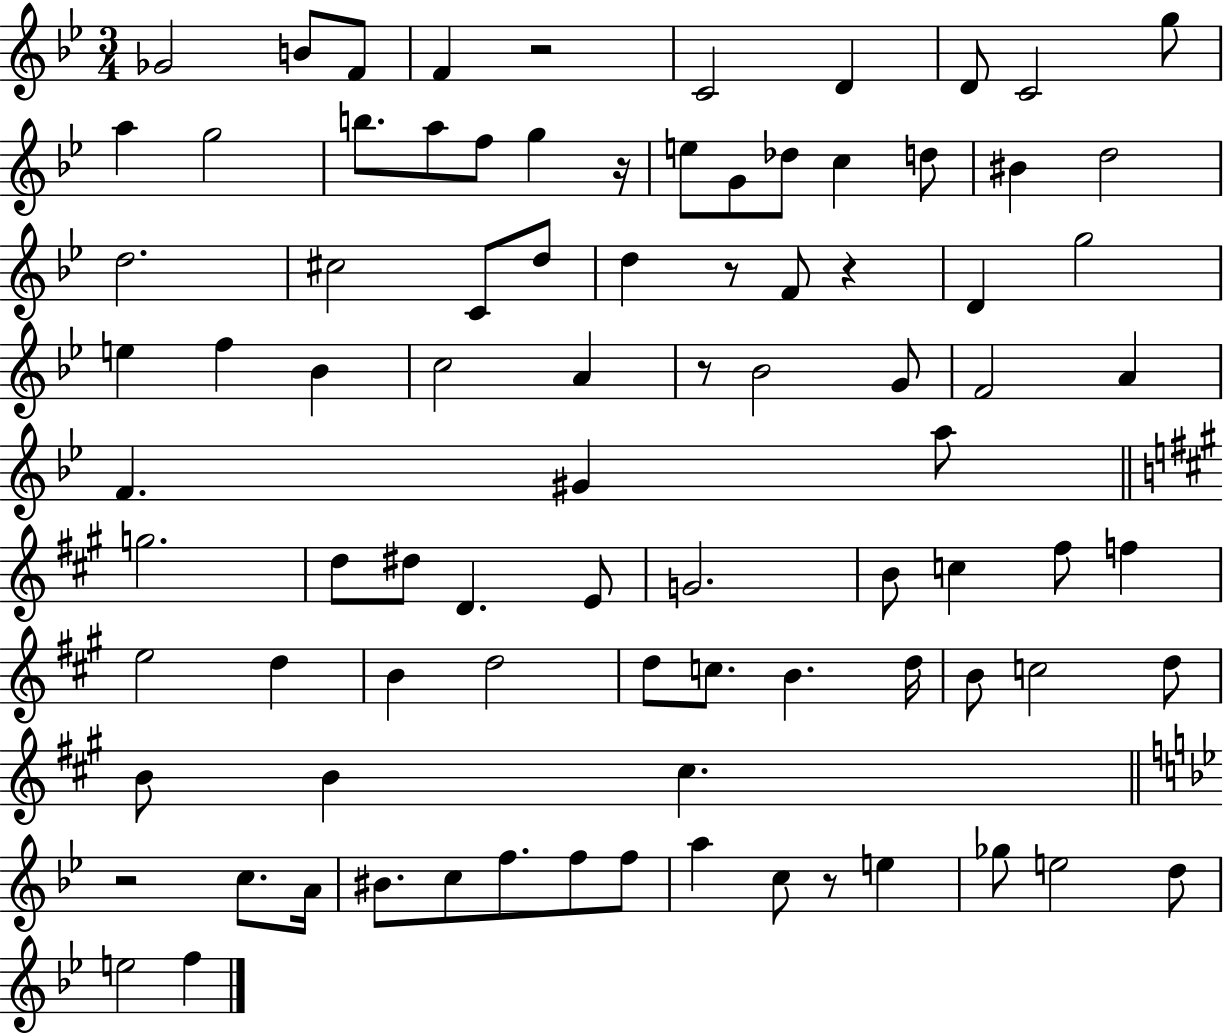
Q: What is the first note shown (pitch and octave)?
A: Gb4